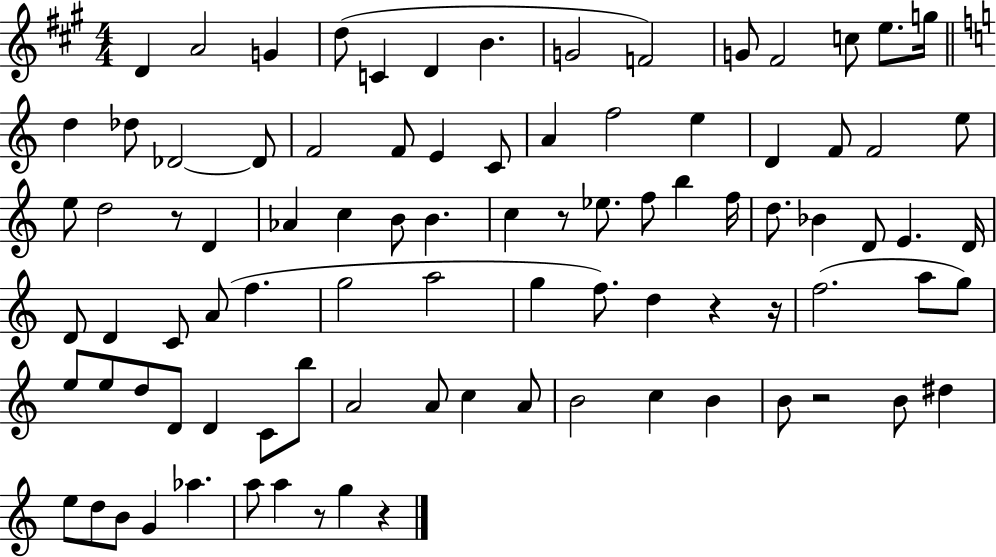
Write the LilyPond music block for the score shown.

{
  \clef treble
  \numericTimeSignature
  \time 4/4
  \key a \major
  d'4 a'2 g'4 | d''8( c'4 d'4 b'4. | g'2 f'2) | g'8 fis'2 c''8 e''8. g''16 | \break \bar "||" \break \key a \minor d''4 des''8 des'2~ des'8 | f'2 f'8 e'4 c'8 | a'4 f''2 e''4 | d'4 f'8 f'2 e''8 | \break e''8 d''2 r8 d'4 | aes'4 c''4 b'8 b'4. | c''4 r8 ees''8. f''8 b''4 f''16 | d''8. bes'4 d'8 e'4. d'16 | \break d'8 d'4 c'8 a'8( f''4. | g''2 a''2 | g''4 f''8.) d''4 r4 r16 | f''2.( a''8 g''8) | \break e''8 e''8 d''8 d'8 d'4 c'8 b''8 | a'2 a'8 c''4 a'8 | b'2 c''4 b'4 | b'8 r2 b'8 dis''4 | \break e''8 d''8 b'8 g'4 aes''4. | a''8 a''4 r8 g''4 r4 | \bar "|."
}